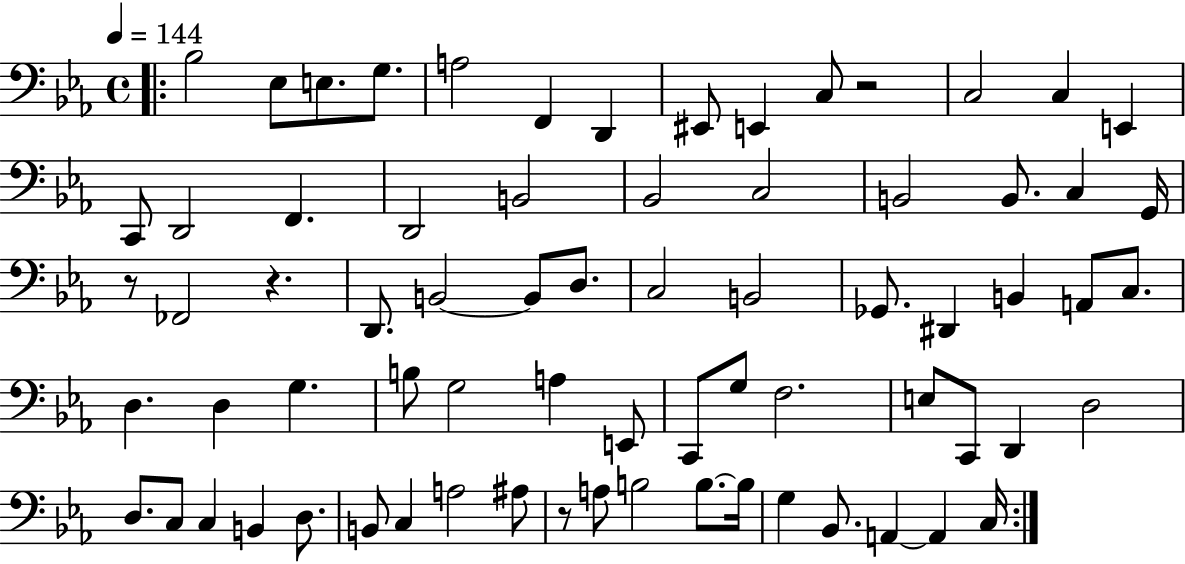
{
  \clef bass
  \time 4/4
  \defaultTimeSignature
  \key ees \major
  \tempo 4 = 144
  \repeat volta 2 { \bar ".|:" bes2 ees8 e8. g8. | a2 f,4 d,4 | eis,8 e,4 c8 r2 | c2 c4 e,4 | \break c,8 d,2 f,4. | d,2 b,2 | bes,2 c2 | b,2 b,8. c4 g,16 | \break r8 fes,2 r4. | d,8. b,2~ b,8 d8. | c2 b,2 | ges,8. dis,4 b,4 a,8 c8. | \break d4. d4 g4. | b8 g2 a4 e,8 | c,8 g8 f2. | e8 c,8 d,4 d2 | \break d8. c8 c4 b,4 d8. | b,8 c4 a2 ais8 | r8 a8 b2 b8.~ b16 | g4 bes,8. a,4~ a,4 c16 | \break }
}